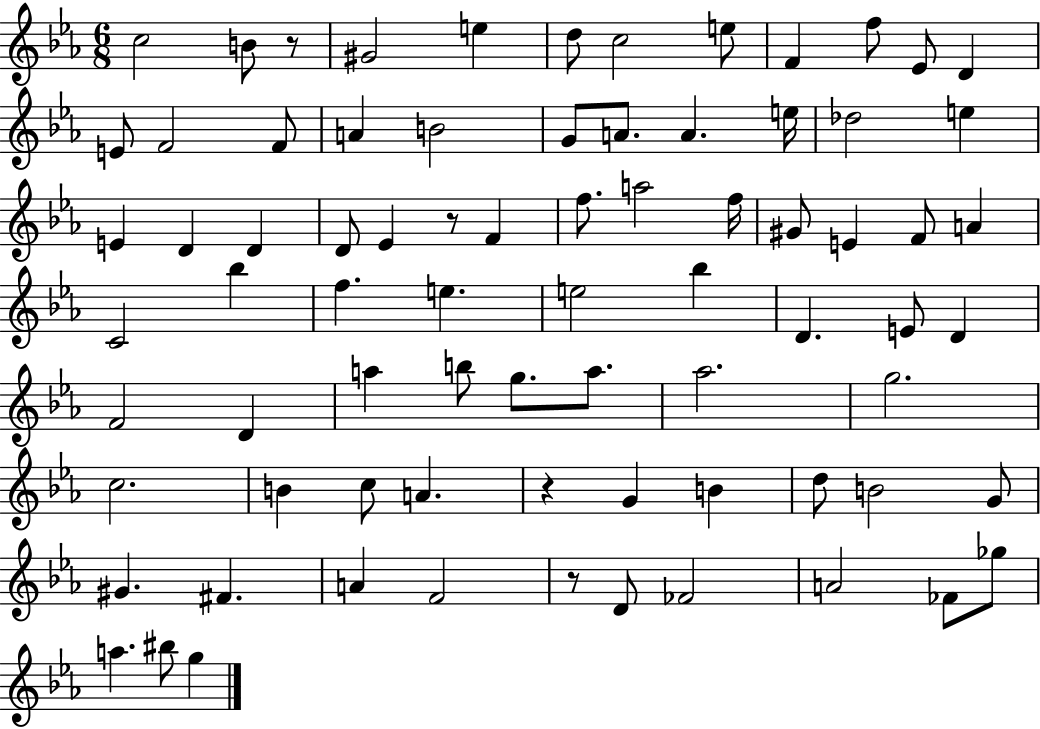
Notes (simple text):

C5/h B4/e R/e G#4/h E5/q D5/e C5/h E5/e F4/q F5/e Eb4/e D4/q E4/e F4/h F4/e A4/q B4/h G4/e A4/e. A4/q. E5/s Db5/h E5/q E4/q D4/q D4/q D4/e Eb4/q R/e F4/q F5/e. A5/h F5/s G#4/e E4/q F4/e A4/q C4/h Bb5/q F5/q. E5/q. E5/h Bb5/q D4/q. E4/e D4/q F4/h D4/q A5/q B5/e G5/e. A5/e. Ab5/h. G5/h. C5/h. B4/q C5/e A4/q. R/q G4/q B4/q D5/e B4/h G4/e G#4/q. F#4/q. A4/q F4/h R/e D4/e Fb4/h A4/h Fb4/e Gb5/e A5/q. B#5/e G5/q